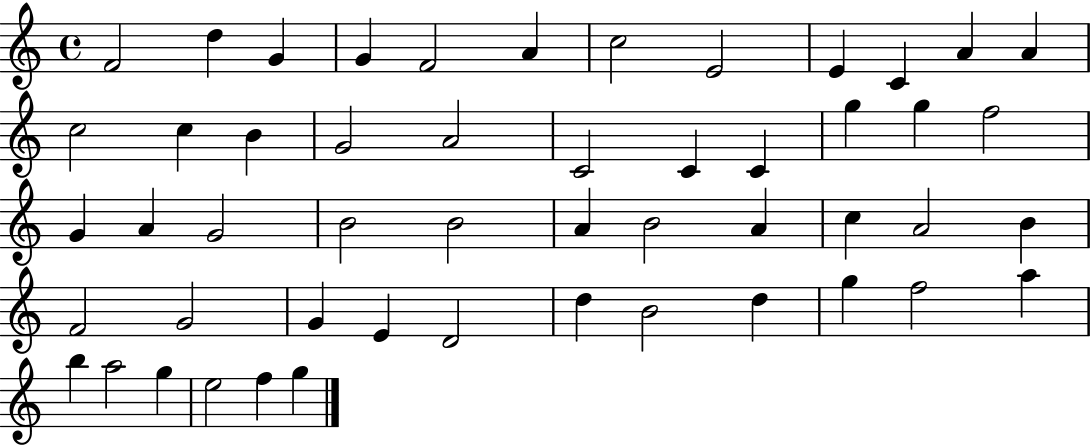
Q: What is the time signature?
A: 4/4